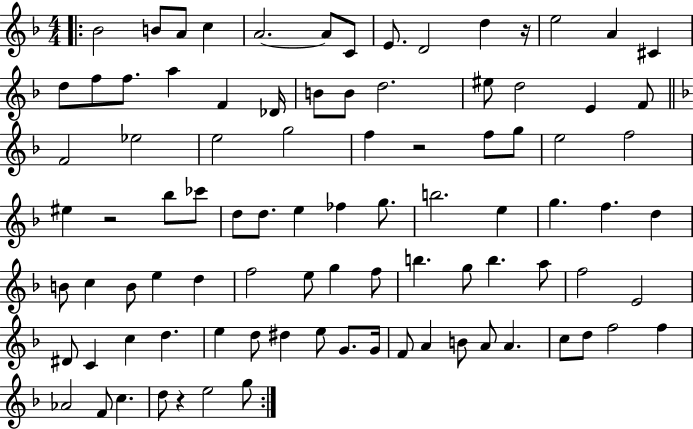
X:1
T:
M:4/4
L:1/8
K:F
|: B4 =B A c2 | A6- A C | E3/2 D4 d2 z/2 | e4 A2 ^C2 |
d f f3/2 a2 F2 _D/2 | =B =B d6 | ^e d4 =E2 F ||
K:F
F4 _e4 | e4 g4 | f2 z4 f g | e4 f4 |
^e2 z4 b _c' | d d3/2 e2 _f2 g3/2 | =b6 e2 | g3 f3 d2 |
=B c2 =B e2 d2 | f4 e g2 f | =b3 g =b3 a | f4 E4 |
^D C2 c2 =d3 | e2 d ^d2 e G3/2 G/2 | F A2 =B A A3 | c d f4 f2 |
_A4 F c3 | d z2 e4 g :|